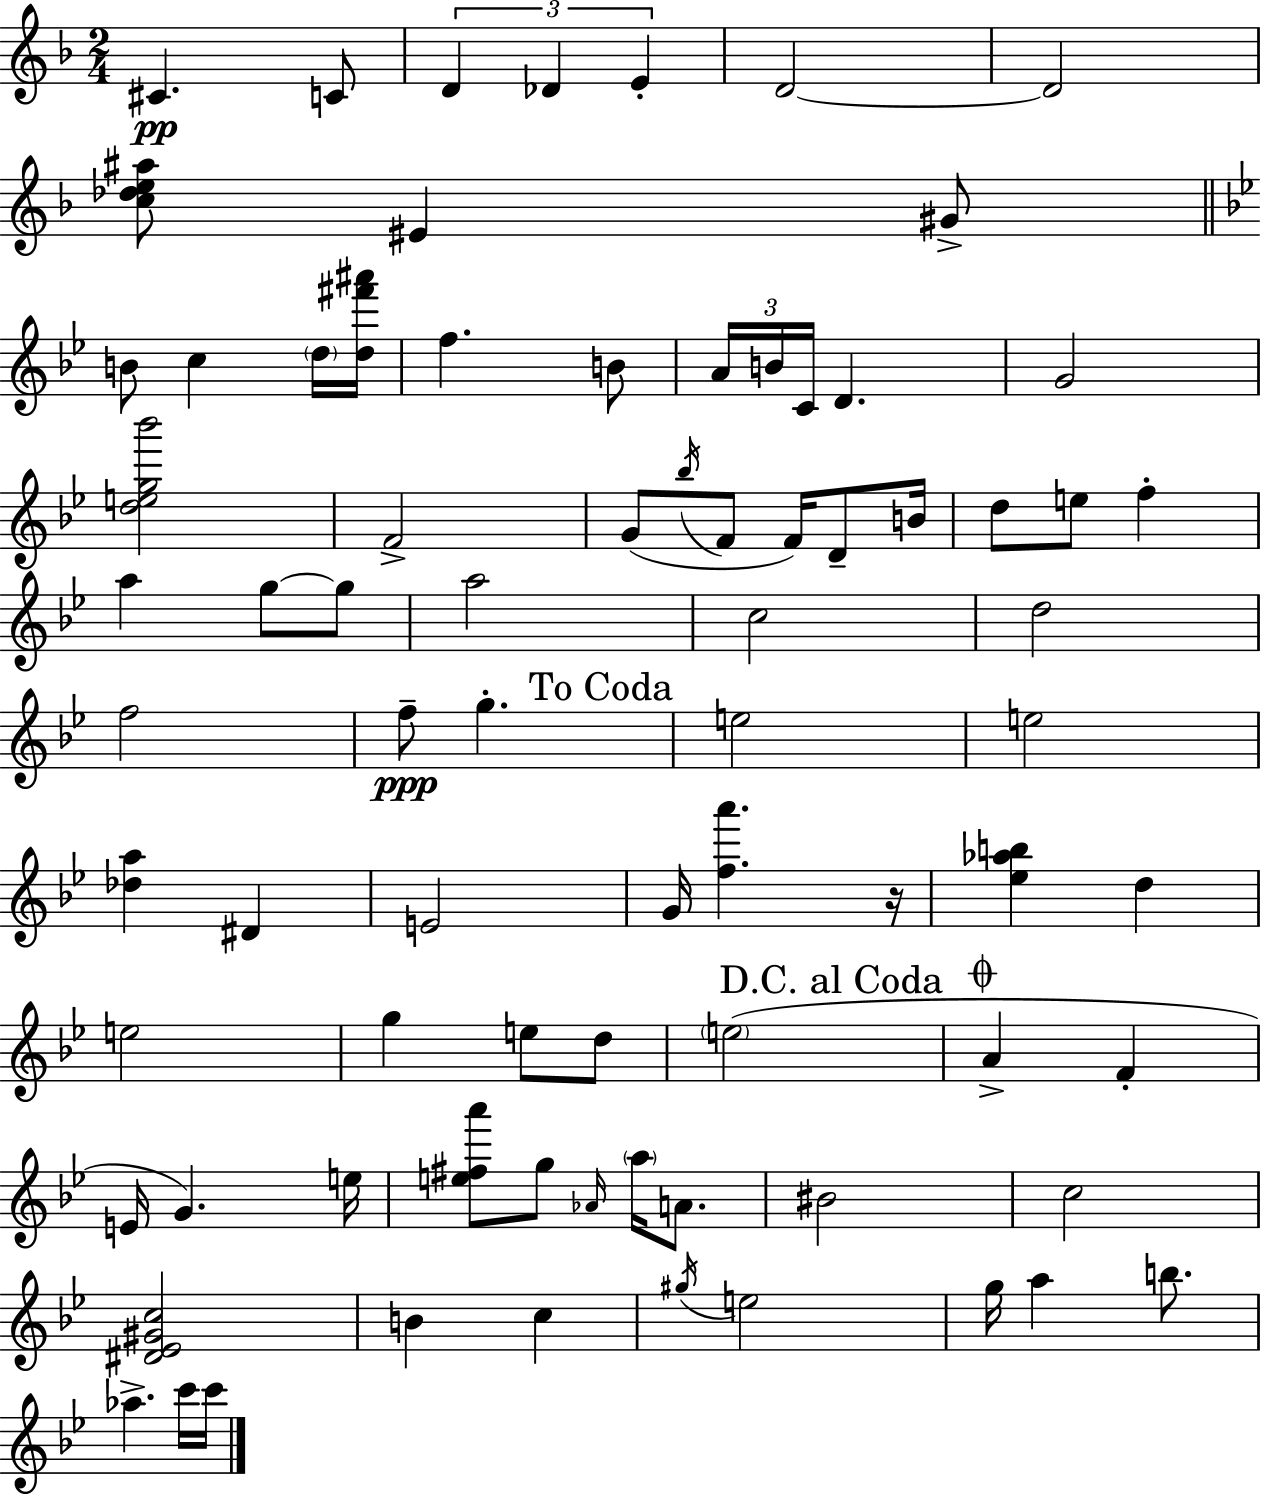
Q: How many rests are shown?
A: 1